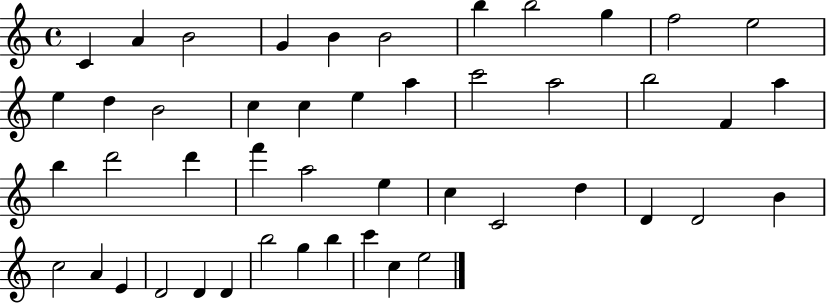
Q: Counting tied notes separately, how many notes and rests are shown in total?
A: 47